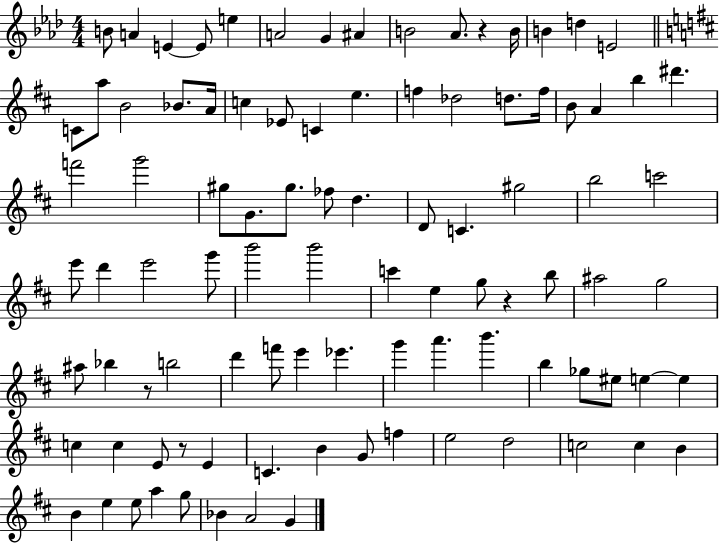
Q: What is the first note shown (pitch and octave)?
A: B4